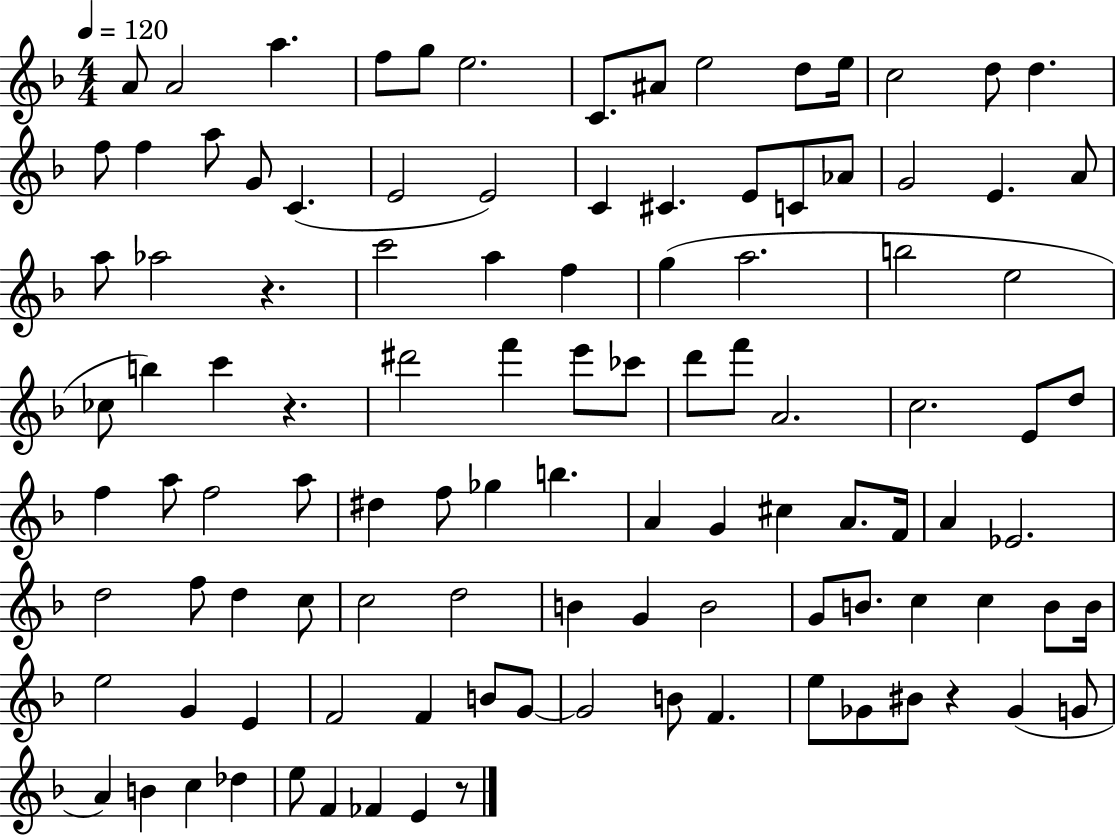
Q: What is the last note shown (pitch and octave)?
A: E4